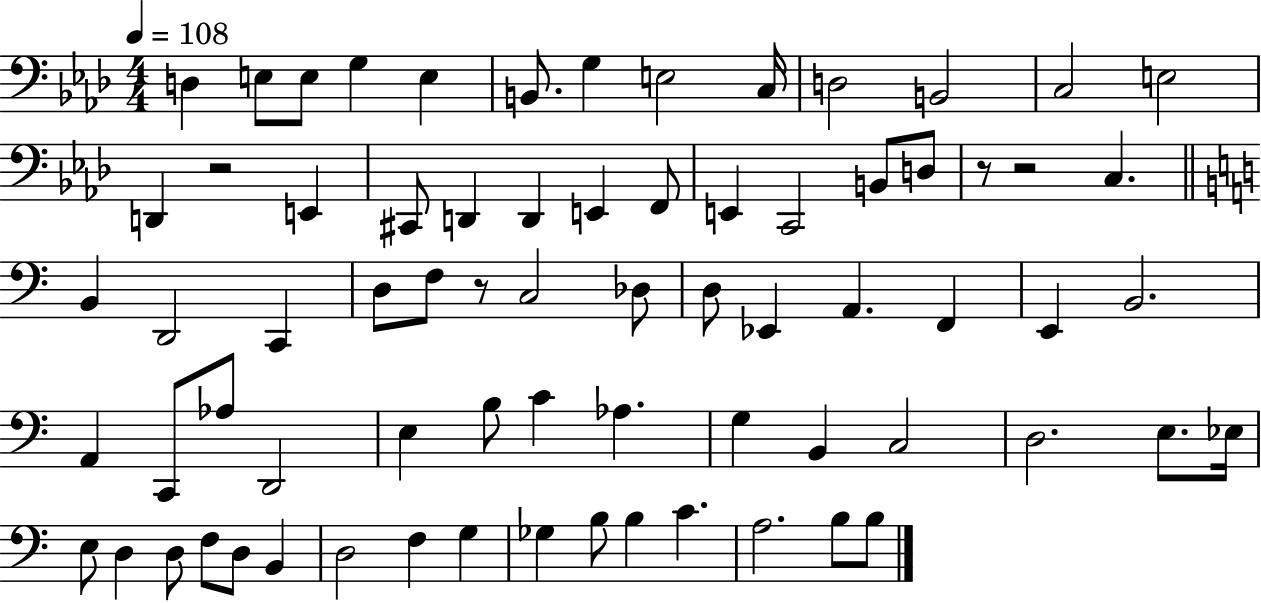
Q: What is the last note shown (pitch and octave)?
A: B3